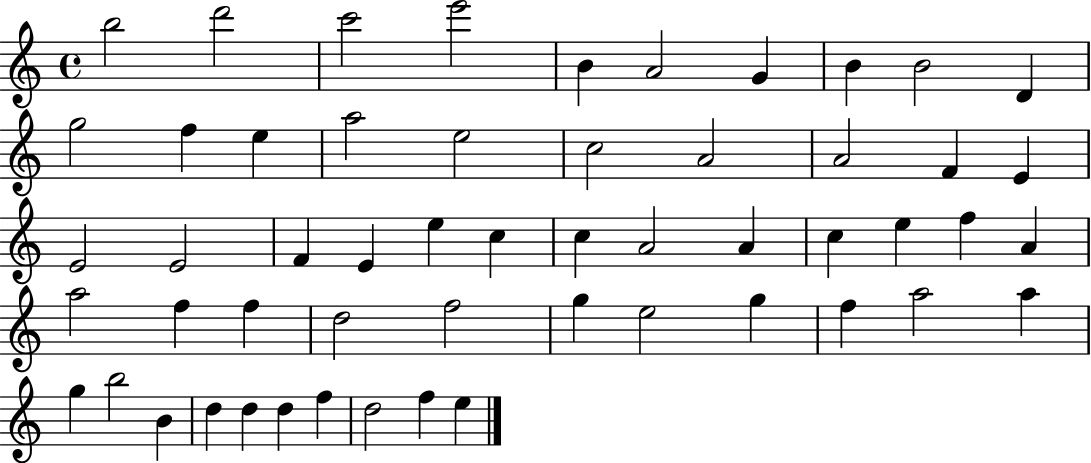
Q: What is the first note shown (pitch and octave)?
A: B5